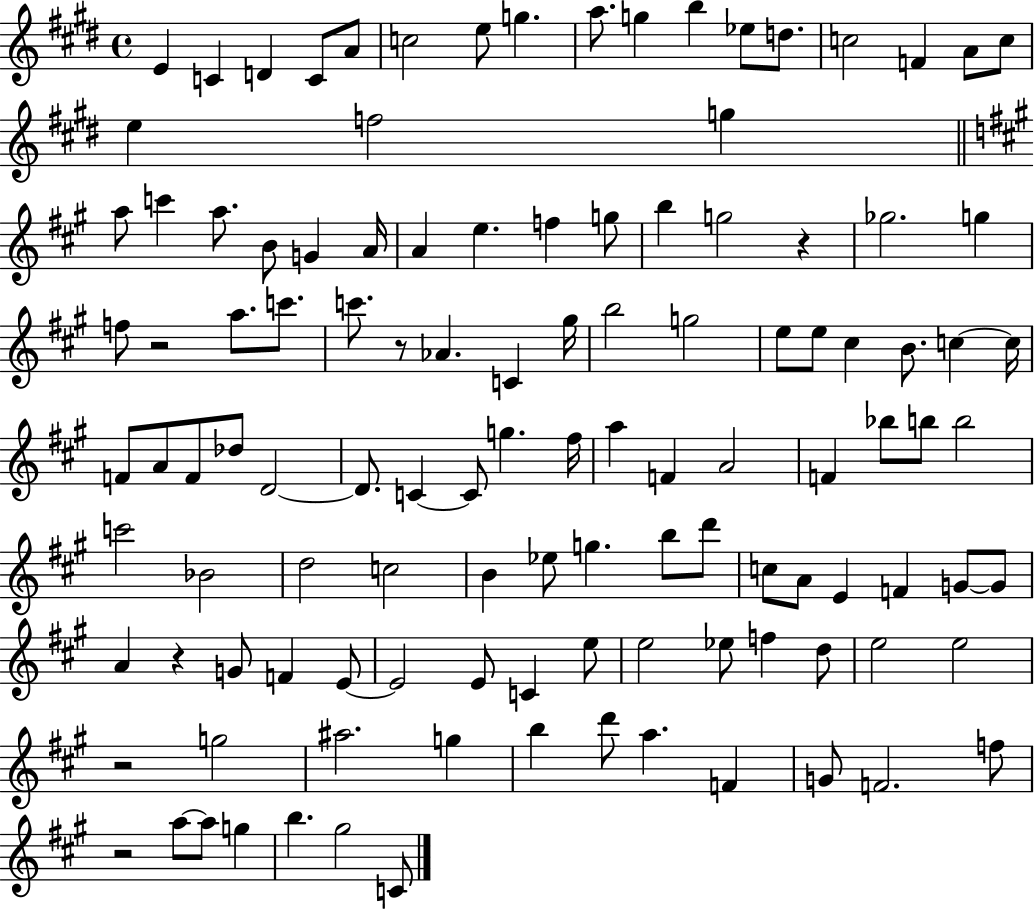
X:1
T:
M:C
L:1/8
K:E
E2 =C2 =D2 =C A | =c4 e =g3 | a3/2 =g2 b2 _e =d3/2 | =c4 =F2 A =c |
e2 =f4 =g2 ||
K:A
a =c'2 a3/2 B =G2 A/2 | A2 e3 =f2 =g | b2 =g4 z2 | _g6 =g2 |
=f z4 a3/2 =c'3/2 | =c'3/2 z _A3 =C2 g/2 | b4 =g4 | e e c2 B3/2 =c2- =c/2 |
=F A =F _d =D4- | D3/2 =C2- =C =g3 f/2 | a2 =F2 A4 | =F2 _b =b =b4 |
=c'4 _B4 | d4 =c4 | B2 _e =g3 b d' | =c A E2 =F2 =G- =G |
A2 z2 =G =F2 E- | E4 E =C2 e | e4 _e =f2 d | e4 e4 |
z4 =g4 | ^a6 =g2 | b2 d' a3 =F2 | =G =F6 =f |
z4 a- a =g2 | b3 g4 =C |]